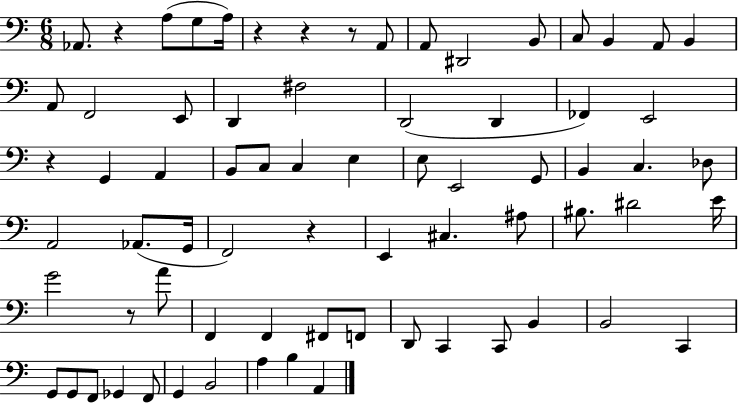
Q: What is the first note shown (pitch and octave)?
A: Ab2